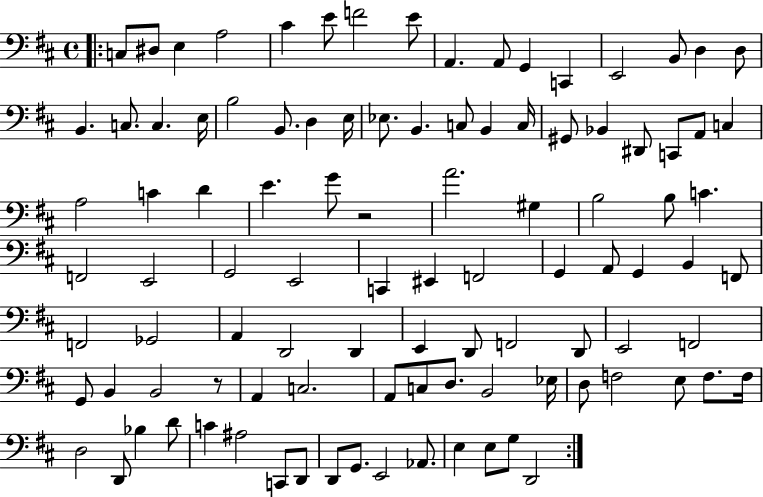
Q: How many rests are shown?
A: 2